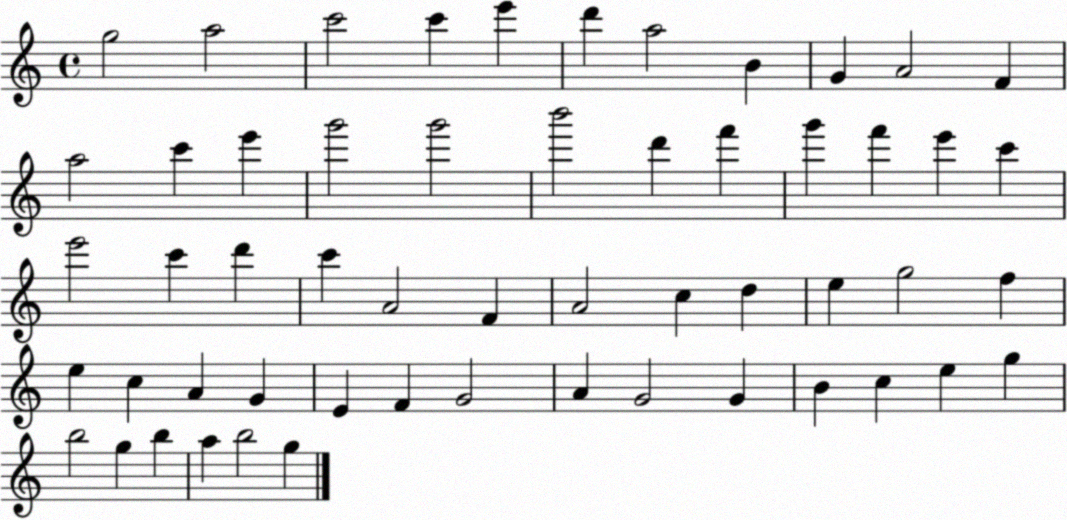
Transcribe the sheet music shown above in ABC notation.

X:1
T:
M:C
L:1/8
K:C
g4 a4 | c'4 c'2 e'2 | d'2 a4 B2 | G2 A4 F2 |
a4 c'2 e'2 | g'4 g'4 | b'4 d'2 f'2 | g'2 f'2 e'2 c'2 |
e'4 c'2 d'2 | c'2 A4 F2 | A4 c2 d2 | e2 g4 f2 |
e2 c2 A2 G2 | E2 F2 G4 | A2 G4 G2 | B2 c2 e2 g2 |
b4 g2 b2 | a2 b4 g2 |]